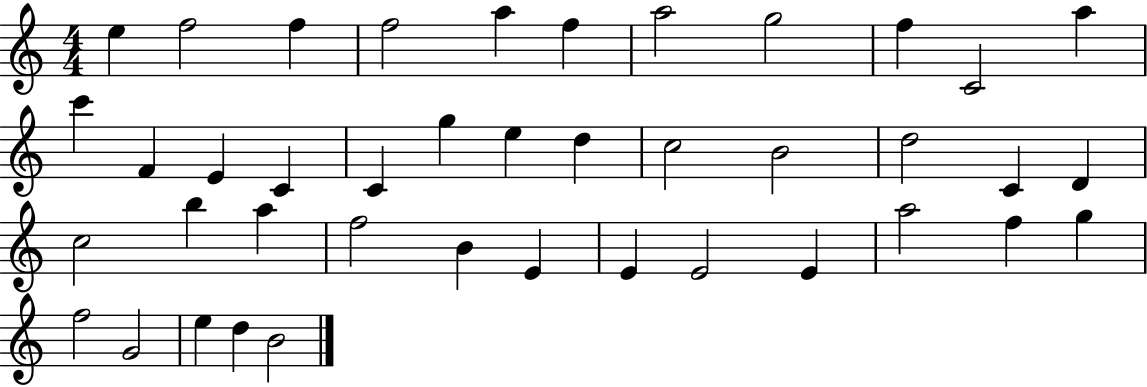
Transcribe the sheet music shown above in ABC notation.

X:1
T:
M:4/4
L:1/8
K:C
e2 f4 f2 | f4 a2 f2 | a4 g4 | f2 C4 a2 |
c'2 F2 E2 C2 | C2 g2 e2 d2 | c4 B4 | d4 C2 D2 |
c4 b2 a2 | f4 B2 E2 | E2 E4 E2 | a4 f2 g2 |
f4 G4 | e2 d2 B4 |]